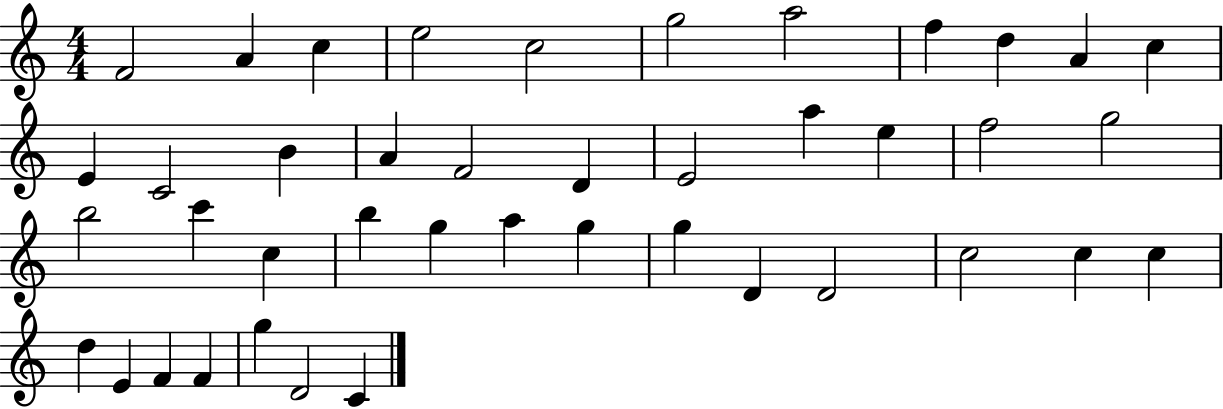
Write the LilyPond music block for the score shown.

{
  \clef treble
  \numericTimeSignature
  \time 4/4
  \key c \major
  f'2 a'4 c''4 | e''2 c''2 | g''2 a''2 | f''4 d''4 a'4 c''4 | \break e'4 c'2 b'4 | a'4 f'2 d'4 | e'2 a''4 e''4 | f''2 g''2 | \break b''2 c'''4 c''4 | b''4 g''4 a''4 g''4 | g''4 d'4 d'2 | c''2 c''4 c''4 | \break d''4 e'4 f'4 f'4 | g''4 d'2 c'4 | \bar "|."
}